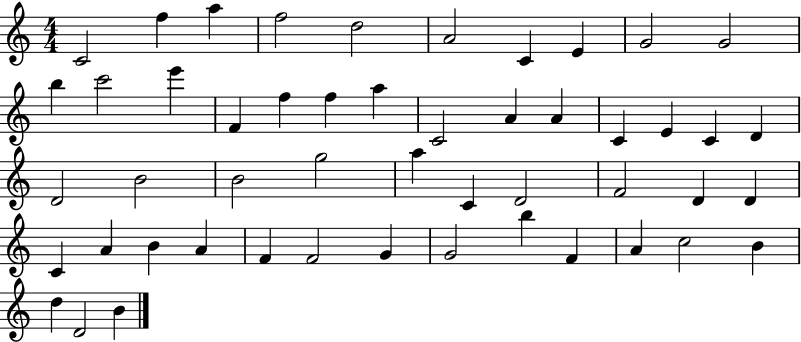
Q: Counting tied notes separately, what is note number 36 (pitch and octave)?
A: A4